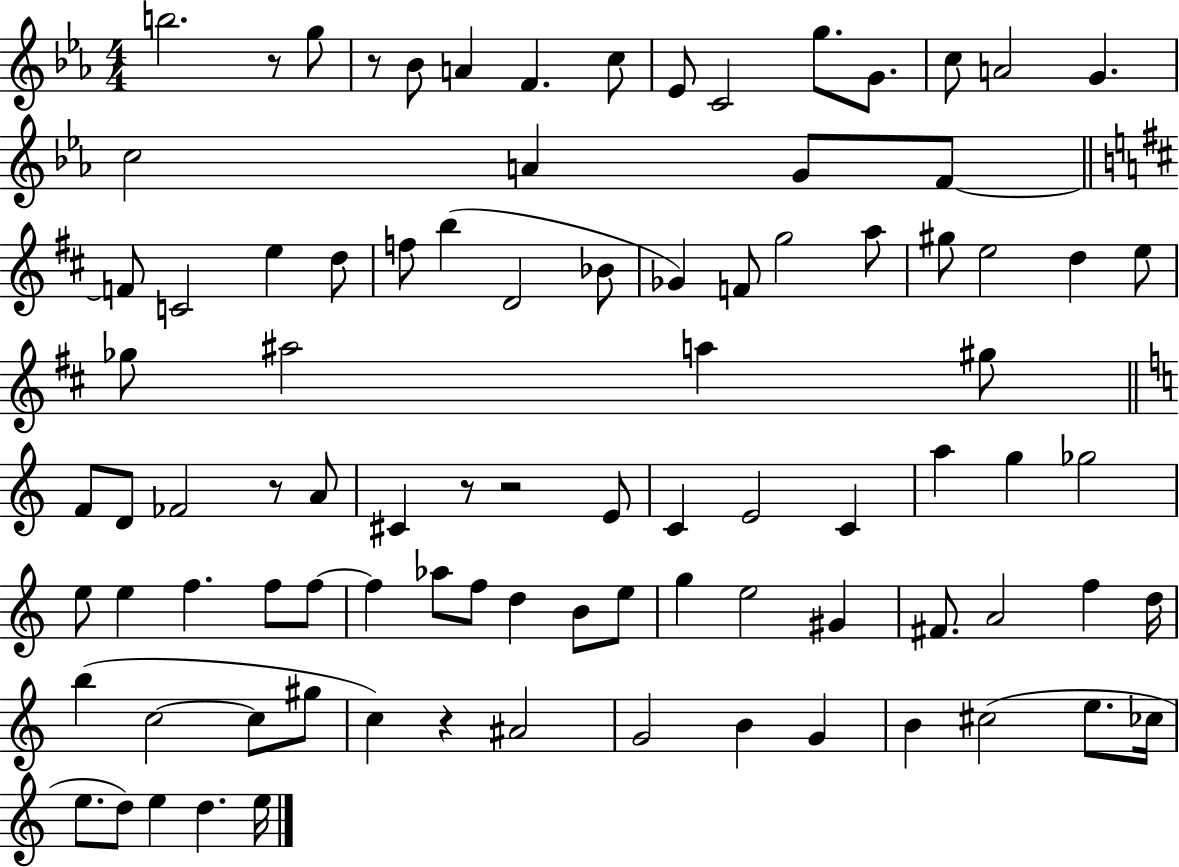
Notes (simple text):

B5/h. R/e G5/e R/e Bb4/e A4/q F4/q. C5/e Eb4/e C4/h G5/e. G4/e. C5/e A4/h G4/q. C5/h A4/q G4/e F4/e F4/e C4/h E5/q D5/e F5/e B5/q D4/h Bb4/e Gb4/q F4/e G5/h A5/e G#5/e E5/h D5/q E5/e Gb5/e A#5/h A5/q G#5/e F4/e D4/e Fb4/h R/e A4/e C#4/q R/e R/h E4/e C4/q E4/h C4/q A5/q G5/q Gb5/h E5/e E5/q F5/q. F5/e F5/e F5/q Ab5/e F5/e D5/q B4/e E5/e G5/q E5/h G#4/q F#4/e. A4/h F5/q D5/s B5/q C5/h C5/e G#5/e C5/q R/q A#4/h G4/h B4/q G4/q B4/q C#5/h E5/e. Cb5/s E5/e. D5/e E5/q D5/q. E5/s